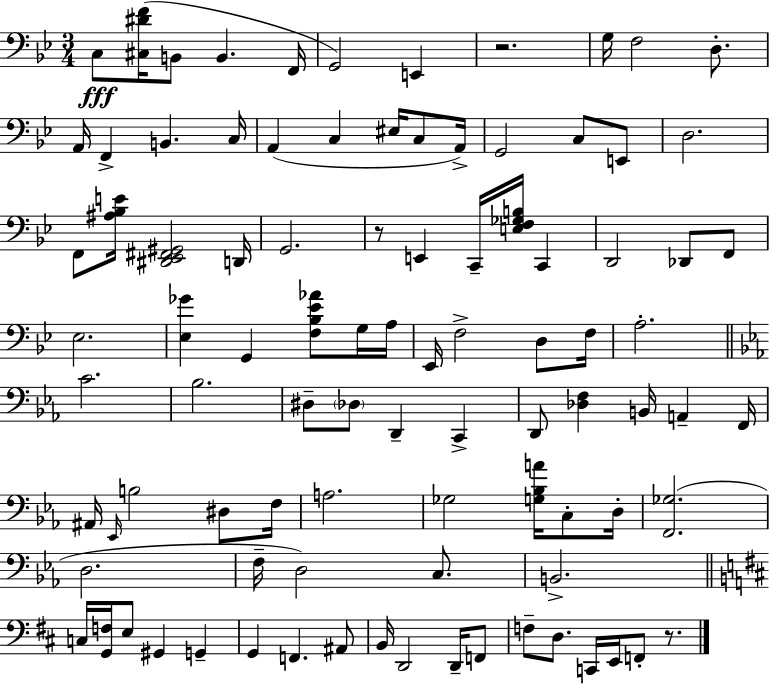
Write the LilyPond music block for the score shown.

{
  \clef bass
  \numericTimeSignature
  \time 3/4
  \key g \minor
  c8\fff <cis dis' f'>16( b,8 b,4. f,16 | g,2) e,4 | r2. | g16 f2 d8.-. | \break a,16 f,4-> b,4. c16 | a,4( c4 eis16 c8 a,16->) | g,2 c8 e,8 | d2. | \break f,8 <ais bes e'>16 <dis, ees, fis, gis,>2 d,16 | g,2. | r8 e,4 c,16-- <e f ges b>16 c,4 | d,2 des,8 f,8 | \break ees2. | <ees ges'>4 g,4 <f bes ees' aes'>8 g16 a16 | ees,16 f2-> d8 f16 | a2.-. | \break \bar "||" \break \key ees \major c'2. | bes2. | dis8-- \parenthesize des8 d,4-- c,4-> | d,8 <des f>4 b,16 a,4-- f,16 | \break ais,16 \grace { ees,16 } b2 dis8 f16 | a2. | ges2 <g bes a'>16 c8-. d16-. | <f, ges>2.( | \break d2. | f16-- d2) c8. | b,2.-> | \bar "||" \break \key b \minor c16 <g, f>16 e8 gis,4 g,4-- | g,4 f,4. ais,8 | b,16 d,2 d,16-- f,8 | f8-- d8. c,16 e,16 f,8-. r8. | \break \bar "|."
}